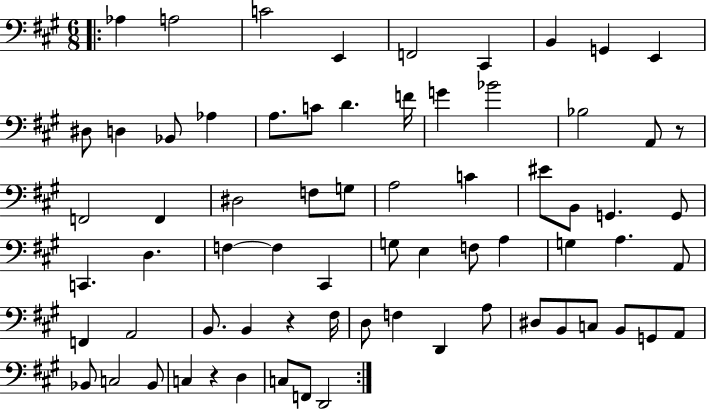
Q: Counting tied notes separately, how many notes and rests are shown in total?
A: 70